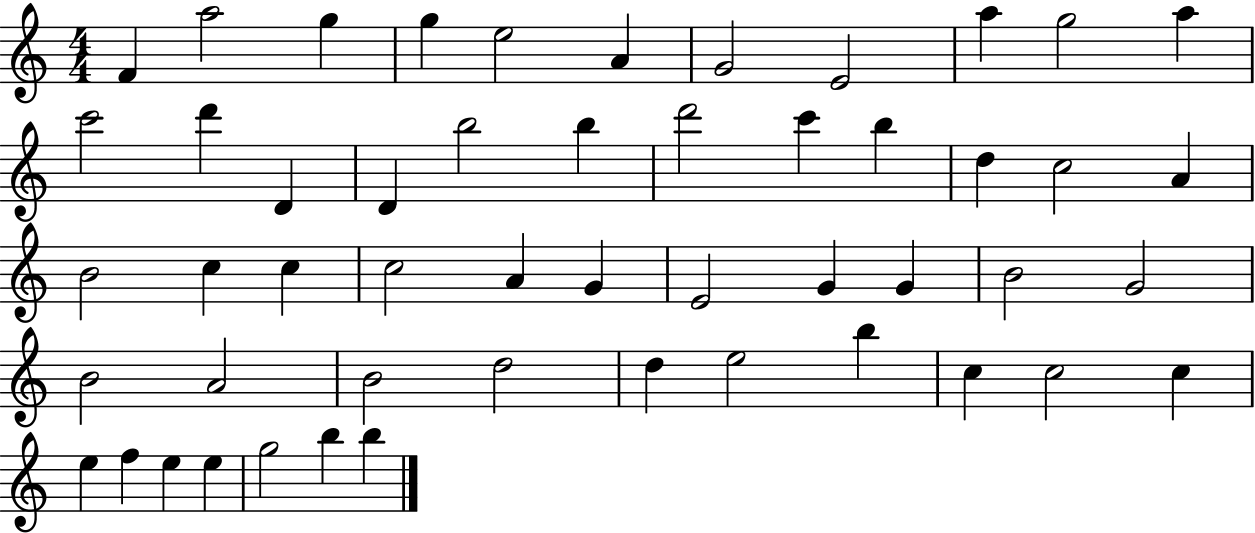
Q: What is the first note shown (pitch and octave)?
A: F4